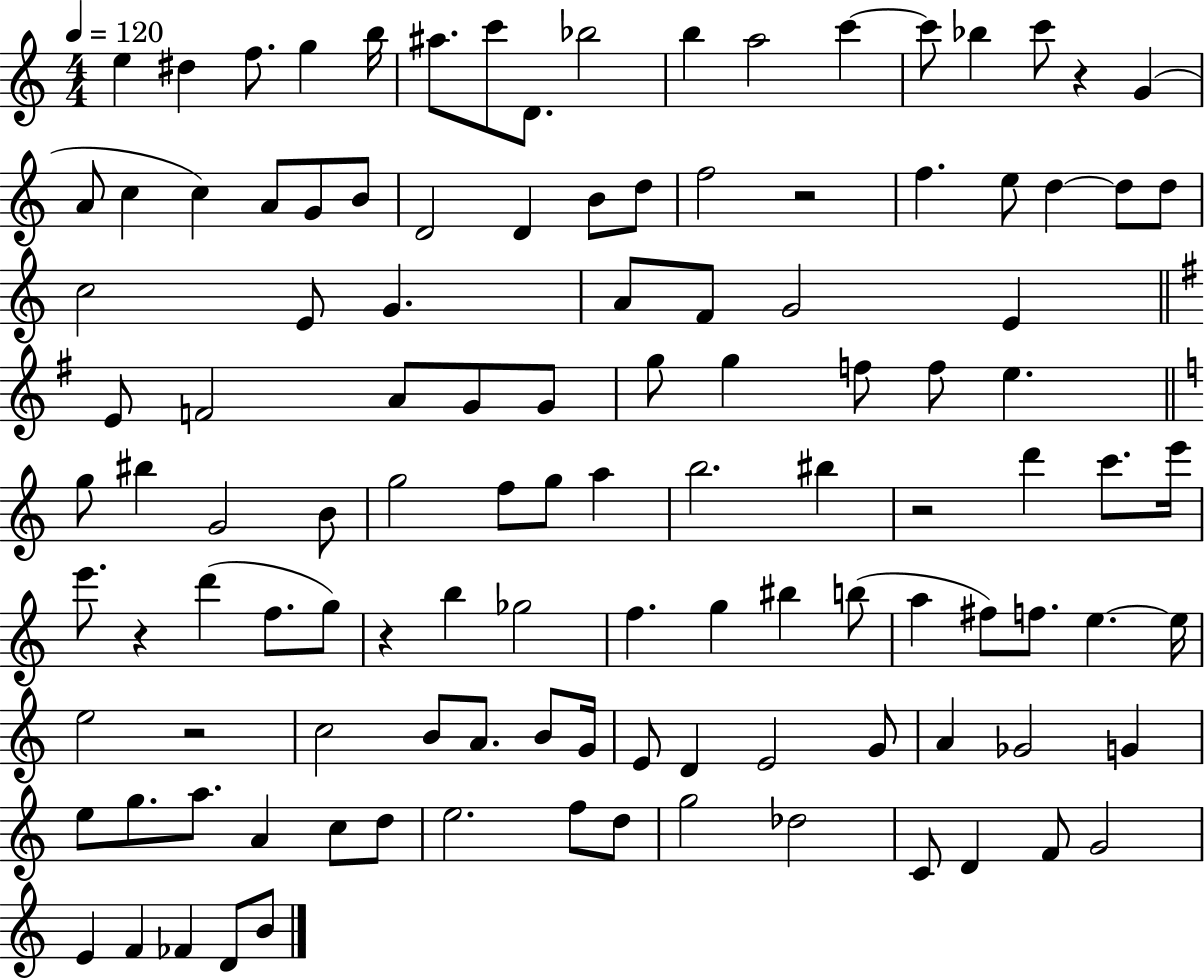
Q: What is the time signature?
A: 4/4